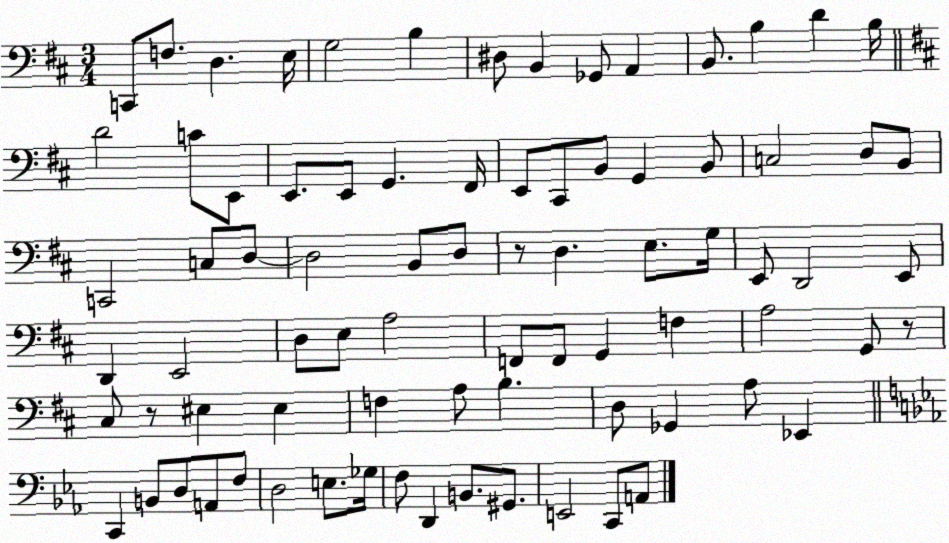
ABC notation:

X:1
T:
M:3/4
L:1/8
K:D clef=bass
=C,, =F,3/2 D,3 E,/2 | G,4 B,2 | ^D, B,,2 _G,, A,,2 | B,,3/2 B,2 D2 B,/2 ||
K:D clef=bass
D4 =C E,, | E,,3/2 E,, G,,3 F,,/2 | E,, C,, B,, G,,2 B,, | =C,4 D, B,, |
=C,,4 =C, D,- | D,4 B,, D, | z D,3 E,3/2 G,/2 | E,, D,,4 E,, |
D,,2 E,,4 | D, E, A,4 | =F,, =F,, G,,2 =F,2 | A,4 G,, z |
C, z ^E,2 ^E,2 | =F,2 A, B,3 | D, _G,,2 A, _E,,2 ||
K:Eb clef=bass
C,,2 =B,, D, =A,, F, | D,4 =E,3/2 _G,/2 | F, D,,2 =B,,3/2 ^G,,3/2 | =E,,4 C,, =A,, |]